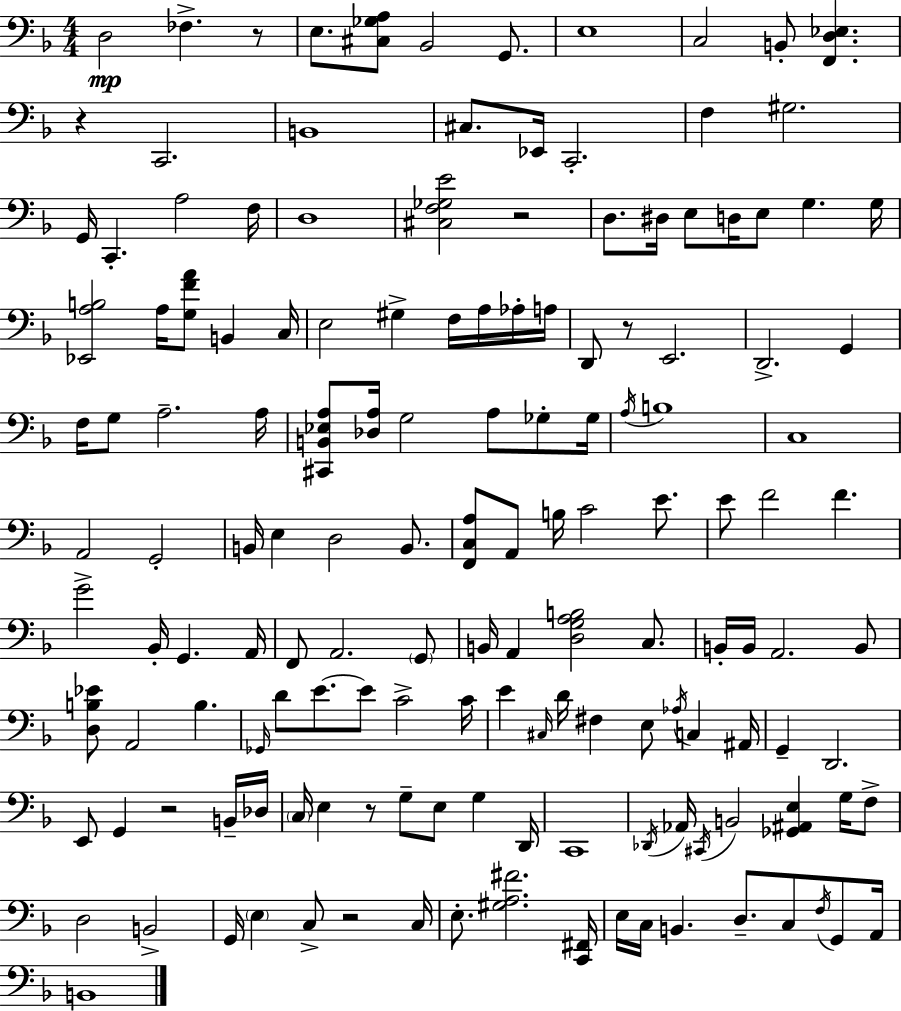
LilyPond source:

{
  \clef bass
  \numericTimeSignature
  \time 4/4
  \key f \major
  d2\mp fes4.-> r8 | e8. <cis ges a>8 bes,2 g,8. | e1 | c2 b,8-. <f, d ees>4. | \break r4 c,2. | b,1 | cis8. ees,16 c,2.-. | f4 gis2. | \break g,16 c,4.-. a2 f16 | d1 | <cis f ges e'>2 r2 | d8. dis16 e8 d16 e8 g4. g16 | \break <ees, a b>2 a16 <g f' a'>8 b,4 c16 | e2 gis4-> f16 a16 aes16-. a16 | d,8 r8 e,2. | d,2.-> g,4 | \break f16 g8 a2.-- a16 | <cis, b, ees a>8 <des a>16 g2 a8 ges8-. ges16 | \acciaccatura { a16 } b1 | c1 | \break a,2 g,2-. | b,16 e4 d2 b,8. | <f, c a>8 a,8 b16 c'2 e'8. | e'8 f'2 f'4. | \break g'2-> bes,16-. g,4. a,16 | f,8 a,2. \parenthesize g,8 | b,16 a,4 <d g a b>2 c8. | b,16-. b,16 a,2. b,8 | \break <d b ees'>8 a,2 b4. | \grace { ges,16 } d'8 e'8.~ e'8 c'2-> c'16 | e'4 \grace { cis16 } d'16 fis4 e8 \acciaccatura { aes16 } c4 ais,16 | g,4-- d,2. | \break e,8 g,4 r2 b,16-- des16 | \parenthesize c16 e4 r8 g8-- e8 g4 d,16 | c,1 | \acciaccatura { des,16 } aes,16 \acciaccatura { cis,16 } b,2 <ges, ais, e>4 g16 f8-> | \break d2 b,2-> | g,16 \parenthesize e4 c8-> r2 c16 | e8.-. <gis a fis'>2. <c, fis,>16 | e16 c16 b,4. d8.-- c8 \acciaccatura { f16 } g,8 a,16 | \break b,1 | \bar "|."
}